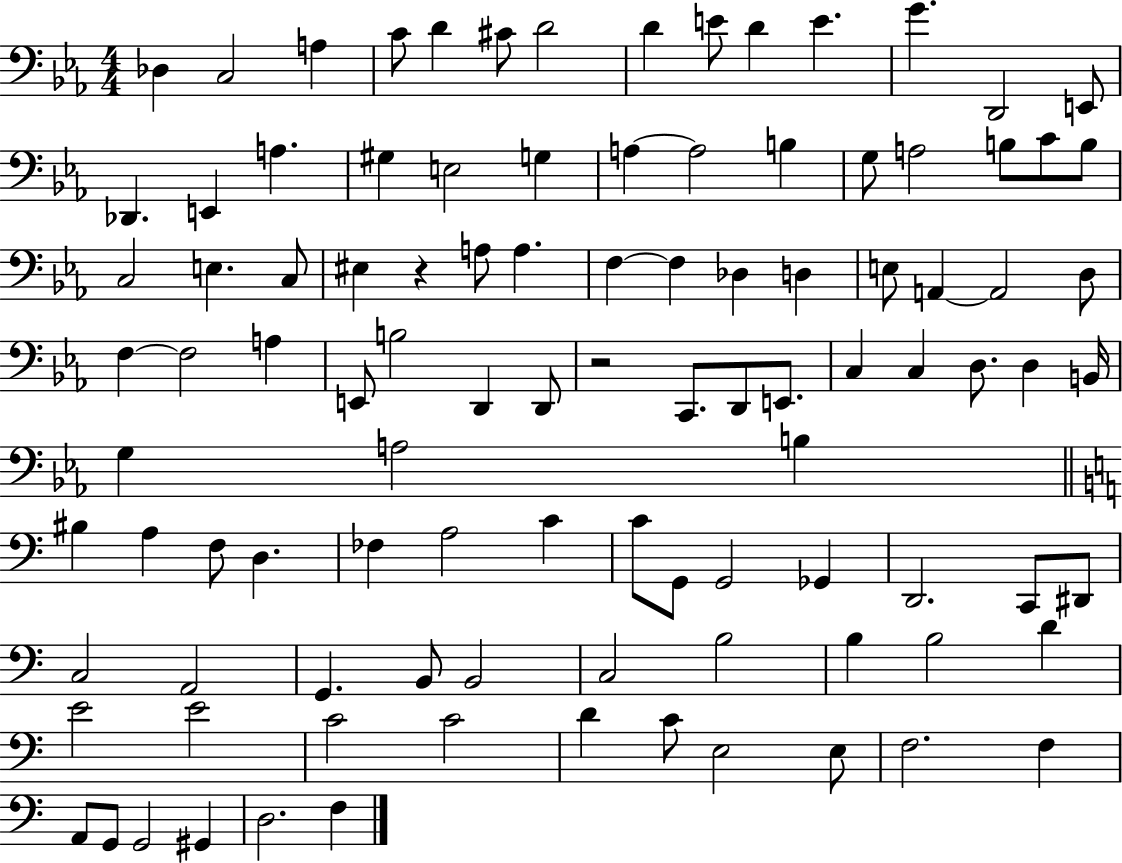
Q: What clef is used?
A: bass